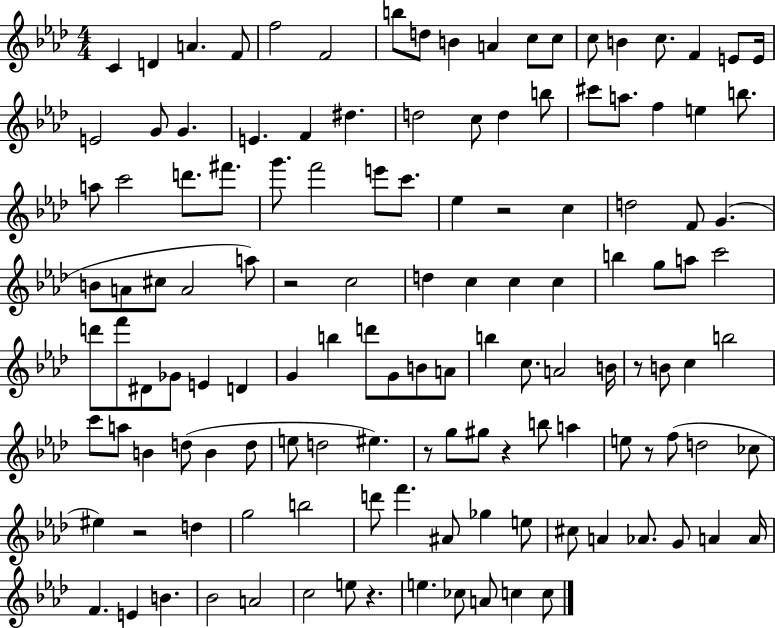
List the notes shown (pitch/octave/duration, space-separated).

C4/q D4/q A4/q. F4/e F5/h F4/h B5/e D5/e B4/q A4/q C5/e C5/e C5/e B4/q C5/e. F4/q E4/e E4/s E4/h G4/e G4/q. E4/q. F4/q D#5/q. D5/h C5/e D5/q B5/e C#6/e A5/e. F5/q E5/q B5/e. A5/e C6/h D6/e. F#6/e. G6/e. F6/h E6/e C6/e. Eb5/q R/h C5/q D5/h F4/e G4/q. B4/e A4/e C#5/e A4/h A5/e R/h C5/h D5/q C5/q C5/q C5/q B5/q G5/e A5/e C6/h D6/e F6/e D#4/e Gb4/e E4/q D4/q G4/q B5/q D6/e G4/e B4/e A4/e B5/q C5/e. A4/h B4/s R/e B4/e C5/q B5/h C6/e A5/e B4/q D5/e B4/q D5/e E5/e D5/h E#5/q. R/e G5/e G#5/e R/q B5/e A5/q E5/e R/e F5/e D5/h Cb5/e E#5/q R/h D5/q G5/h B5/h D6/e F6/q. A#4/e Gb5/q E5/e C#5/e A4/q Ab4/e. G4/e A4/q A4/s F4/q. E4/q B4/q. Bb4/h A4/h C5/h E5/e R/q. E5/q. Cb5/e A4/e C5/q C5/e